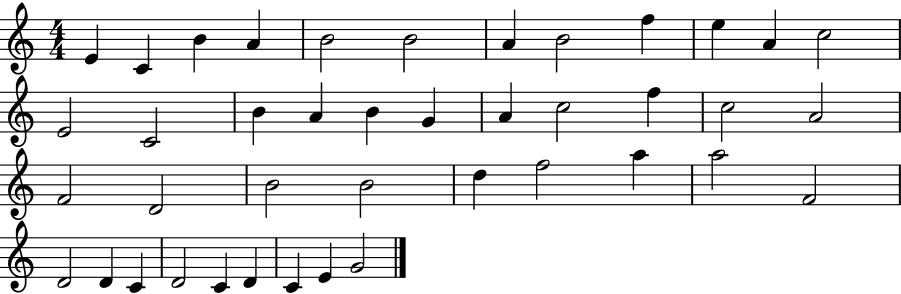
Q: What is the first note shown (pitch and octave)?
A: E4